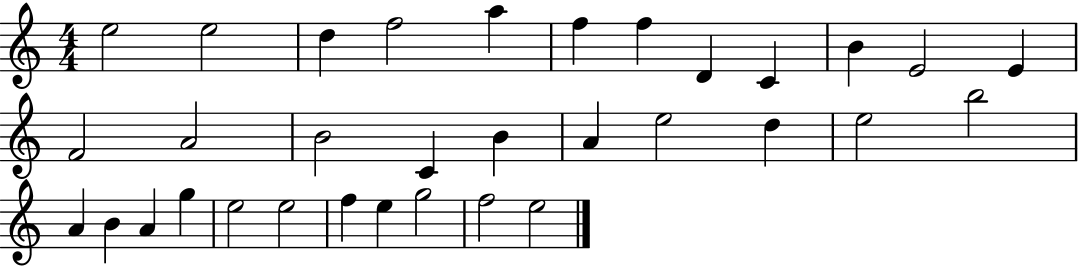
X:1
T:
M:4/4
L:1/8
K:C
e4 e4 | d2 f4 a2 | f2 f2 D2 C2 | B2 E4 E2 |
F4 A4 | B4 C2 B2 | A2 e4 d2 | e4 b4 |
A2 B2 A2 g2 | e4 e4 | f2 e2 g4 | f4 e4 |]